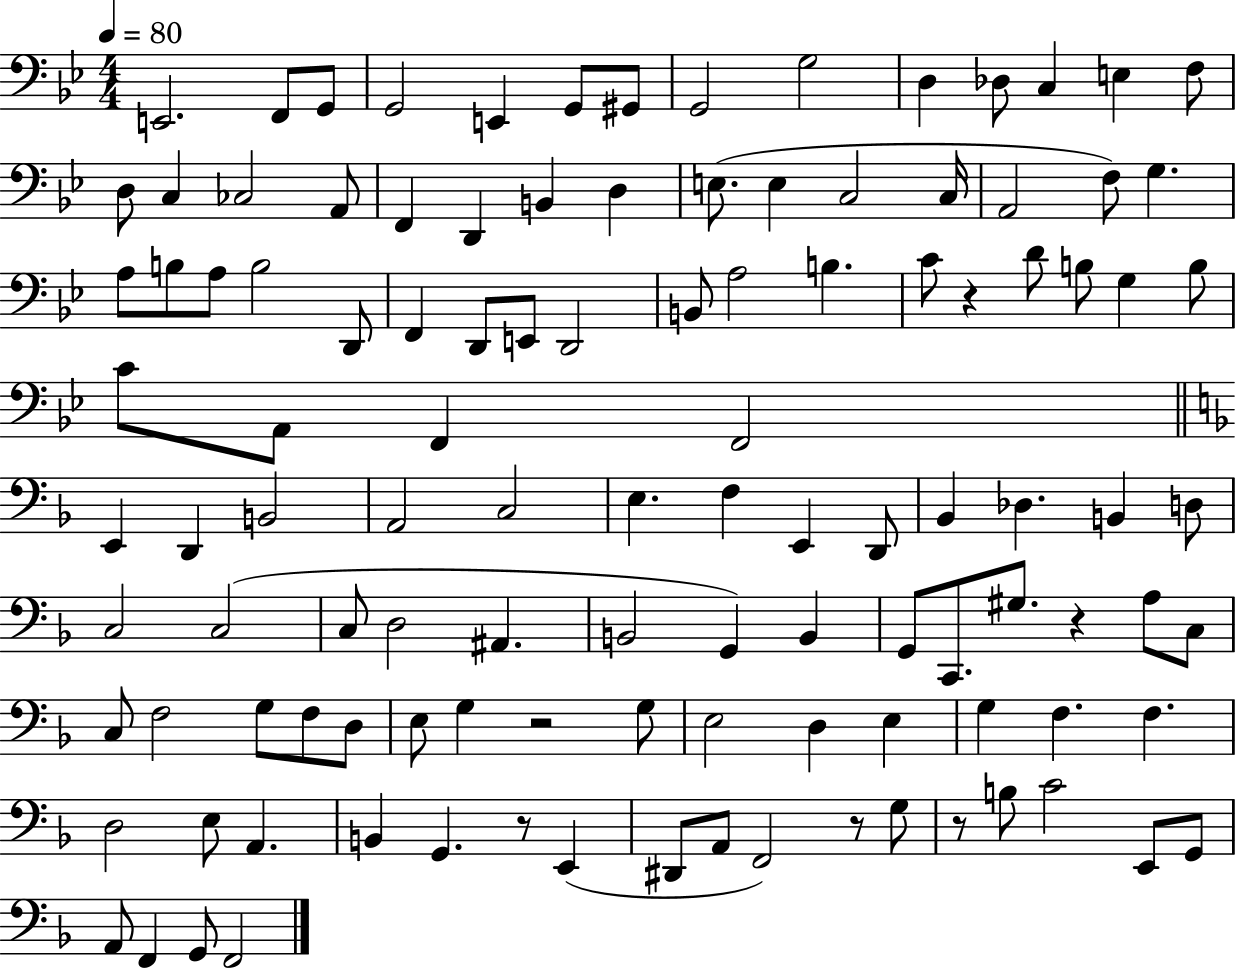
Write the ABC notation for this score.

X:1
T:
M:4/4
L:1/8
Q:1/4=80
K:Bb clef=bass
=E,,6 F,, G,, | G,,4 =E,,2 G,, ^G,, | G,,4 G,4 | D,2 _D, C,2 =E,2 F, |
D, C,2 _C,4 A,, | F,,2 D,,2 =B,,2 D,2 | (=E,3/2 =E,2 C,4 C,/2 | A,,4 F,) G,3 |
A, =B, A, =B,4 D,, | F,,2 D,, =E,, D,,4 | =B,, A,4 =B,3 | C z2 D =B, G,2 =B, |
C A,, F,,2 F,,4 ||
K:F clef=bass
E,,2 D,,2 =B,,4 | A,,4 C,4 | E,3 F,2 E,,2 D,, | B,,2 _D,3 =B,,2 =D, |
C,4 (C,4 | C, D,4 ^A,,3 | =B,,4 G,,2) =B,,2 | G,, C,,3/2 ^G,3/2 z2 A, C, |
C, F,4 G, F, D, | E, G,2 z4 G, | E,4 D,2 E,2 | G,2 F,3 F,3 |
D,4 E, A,,3 | =B,,2 G,,3 z (E,,2 | ^D,, A,, F,,4) z G, | z =B, C4 E,, G,, |
A,, F,,2 G,, F,,4 |]